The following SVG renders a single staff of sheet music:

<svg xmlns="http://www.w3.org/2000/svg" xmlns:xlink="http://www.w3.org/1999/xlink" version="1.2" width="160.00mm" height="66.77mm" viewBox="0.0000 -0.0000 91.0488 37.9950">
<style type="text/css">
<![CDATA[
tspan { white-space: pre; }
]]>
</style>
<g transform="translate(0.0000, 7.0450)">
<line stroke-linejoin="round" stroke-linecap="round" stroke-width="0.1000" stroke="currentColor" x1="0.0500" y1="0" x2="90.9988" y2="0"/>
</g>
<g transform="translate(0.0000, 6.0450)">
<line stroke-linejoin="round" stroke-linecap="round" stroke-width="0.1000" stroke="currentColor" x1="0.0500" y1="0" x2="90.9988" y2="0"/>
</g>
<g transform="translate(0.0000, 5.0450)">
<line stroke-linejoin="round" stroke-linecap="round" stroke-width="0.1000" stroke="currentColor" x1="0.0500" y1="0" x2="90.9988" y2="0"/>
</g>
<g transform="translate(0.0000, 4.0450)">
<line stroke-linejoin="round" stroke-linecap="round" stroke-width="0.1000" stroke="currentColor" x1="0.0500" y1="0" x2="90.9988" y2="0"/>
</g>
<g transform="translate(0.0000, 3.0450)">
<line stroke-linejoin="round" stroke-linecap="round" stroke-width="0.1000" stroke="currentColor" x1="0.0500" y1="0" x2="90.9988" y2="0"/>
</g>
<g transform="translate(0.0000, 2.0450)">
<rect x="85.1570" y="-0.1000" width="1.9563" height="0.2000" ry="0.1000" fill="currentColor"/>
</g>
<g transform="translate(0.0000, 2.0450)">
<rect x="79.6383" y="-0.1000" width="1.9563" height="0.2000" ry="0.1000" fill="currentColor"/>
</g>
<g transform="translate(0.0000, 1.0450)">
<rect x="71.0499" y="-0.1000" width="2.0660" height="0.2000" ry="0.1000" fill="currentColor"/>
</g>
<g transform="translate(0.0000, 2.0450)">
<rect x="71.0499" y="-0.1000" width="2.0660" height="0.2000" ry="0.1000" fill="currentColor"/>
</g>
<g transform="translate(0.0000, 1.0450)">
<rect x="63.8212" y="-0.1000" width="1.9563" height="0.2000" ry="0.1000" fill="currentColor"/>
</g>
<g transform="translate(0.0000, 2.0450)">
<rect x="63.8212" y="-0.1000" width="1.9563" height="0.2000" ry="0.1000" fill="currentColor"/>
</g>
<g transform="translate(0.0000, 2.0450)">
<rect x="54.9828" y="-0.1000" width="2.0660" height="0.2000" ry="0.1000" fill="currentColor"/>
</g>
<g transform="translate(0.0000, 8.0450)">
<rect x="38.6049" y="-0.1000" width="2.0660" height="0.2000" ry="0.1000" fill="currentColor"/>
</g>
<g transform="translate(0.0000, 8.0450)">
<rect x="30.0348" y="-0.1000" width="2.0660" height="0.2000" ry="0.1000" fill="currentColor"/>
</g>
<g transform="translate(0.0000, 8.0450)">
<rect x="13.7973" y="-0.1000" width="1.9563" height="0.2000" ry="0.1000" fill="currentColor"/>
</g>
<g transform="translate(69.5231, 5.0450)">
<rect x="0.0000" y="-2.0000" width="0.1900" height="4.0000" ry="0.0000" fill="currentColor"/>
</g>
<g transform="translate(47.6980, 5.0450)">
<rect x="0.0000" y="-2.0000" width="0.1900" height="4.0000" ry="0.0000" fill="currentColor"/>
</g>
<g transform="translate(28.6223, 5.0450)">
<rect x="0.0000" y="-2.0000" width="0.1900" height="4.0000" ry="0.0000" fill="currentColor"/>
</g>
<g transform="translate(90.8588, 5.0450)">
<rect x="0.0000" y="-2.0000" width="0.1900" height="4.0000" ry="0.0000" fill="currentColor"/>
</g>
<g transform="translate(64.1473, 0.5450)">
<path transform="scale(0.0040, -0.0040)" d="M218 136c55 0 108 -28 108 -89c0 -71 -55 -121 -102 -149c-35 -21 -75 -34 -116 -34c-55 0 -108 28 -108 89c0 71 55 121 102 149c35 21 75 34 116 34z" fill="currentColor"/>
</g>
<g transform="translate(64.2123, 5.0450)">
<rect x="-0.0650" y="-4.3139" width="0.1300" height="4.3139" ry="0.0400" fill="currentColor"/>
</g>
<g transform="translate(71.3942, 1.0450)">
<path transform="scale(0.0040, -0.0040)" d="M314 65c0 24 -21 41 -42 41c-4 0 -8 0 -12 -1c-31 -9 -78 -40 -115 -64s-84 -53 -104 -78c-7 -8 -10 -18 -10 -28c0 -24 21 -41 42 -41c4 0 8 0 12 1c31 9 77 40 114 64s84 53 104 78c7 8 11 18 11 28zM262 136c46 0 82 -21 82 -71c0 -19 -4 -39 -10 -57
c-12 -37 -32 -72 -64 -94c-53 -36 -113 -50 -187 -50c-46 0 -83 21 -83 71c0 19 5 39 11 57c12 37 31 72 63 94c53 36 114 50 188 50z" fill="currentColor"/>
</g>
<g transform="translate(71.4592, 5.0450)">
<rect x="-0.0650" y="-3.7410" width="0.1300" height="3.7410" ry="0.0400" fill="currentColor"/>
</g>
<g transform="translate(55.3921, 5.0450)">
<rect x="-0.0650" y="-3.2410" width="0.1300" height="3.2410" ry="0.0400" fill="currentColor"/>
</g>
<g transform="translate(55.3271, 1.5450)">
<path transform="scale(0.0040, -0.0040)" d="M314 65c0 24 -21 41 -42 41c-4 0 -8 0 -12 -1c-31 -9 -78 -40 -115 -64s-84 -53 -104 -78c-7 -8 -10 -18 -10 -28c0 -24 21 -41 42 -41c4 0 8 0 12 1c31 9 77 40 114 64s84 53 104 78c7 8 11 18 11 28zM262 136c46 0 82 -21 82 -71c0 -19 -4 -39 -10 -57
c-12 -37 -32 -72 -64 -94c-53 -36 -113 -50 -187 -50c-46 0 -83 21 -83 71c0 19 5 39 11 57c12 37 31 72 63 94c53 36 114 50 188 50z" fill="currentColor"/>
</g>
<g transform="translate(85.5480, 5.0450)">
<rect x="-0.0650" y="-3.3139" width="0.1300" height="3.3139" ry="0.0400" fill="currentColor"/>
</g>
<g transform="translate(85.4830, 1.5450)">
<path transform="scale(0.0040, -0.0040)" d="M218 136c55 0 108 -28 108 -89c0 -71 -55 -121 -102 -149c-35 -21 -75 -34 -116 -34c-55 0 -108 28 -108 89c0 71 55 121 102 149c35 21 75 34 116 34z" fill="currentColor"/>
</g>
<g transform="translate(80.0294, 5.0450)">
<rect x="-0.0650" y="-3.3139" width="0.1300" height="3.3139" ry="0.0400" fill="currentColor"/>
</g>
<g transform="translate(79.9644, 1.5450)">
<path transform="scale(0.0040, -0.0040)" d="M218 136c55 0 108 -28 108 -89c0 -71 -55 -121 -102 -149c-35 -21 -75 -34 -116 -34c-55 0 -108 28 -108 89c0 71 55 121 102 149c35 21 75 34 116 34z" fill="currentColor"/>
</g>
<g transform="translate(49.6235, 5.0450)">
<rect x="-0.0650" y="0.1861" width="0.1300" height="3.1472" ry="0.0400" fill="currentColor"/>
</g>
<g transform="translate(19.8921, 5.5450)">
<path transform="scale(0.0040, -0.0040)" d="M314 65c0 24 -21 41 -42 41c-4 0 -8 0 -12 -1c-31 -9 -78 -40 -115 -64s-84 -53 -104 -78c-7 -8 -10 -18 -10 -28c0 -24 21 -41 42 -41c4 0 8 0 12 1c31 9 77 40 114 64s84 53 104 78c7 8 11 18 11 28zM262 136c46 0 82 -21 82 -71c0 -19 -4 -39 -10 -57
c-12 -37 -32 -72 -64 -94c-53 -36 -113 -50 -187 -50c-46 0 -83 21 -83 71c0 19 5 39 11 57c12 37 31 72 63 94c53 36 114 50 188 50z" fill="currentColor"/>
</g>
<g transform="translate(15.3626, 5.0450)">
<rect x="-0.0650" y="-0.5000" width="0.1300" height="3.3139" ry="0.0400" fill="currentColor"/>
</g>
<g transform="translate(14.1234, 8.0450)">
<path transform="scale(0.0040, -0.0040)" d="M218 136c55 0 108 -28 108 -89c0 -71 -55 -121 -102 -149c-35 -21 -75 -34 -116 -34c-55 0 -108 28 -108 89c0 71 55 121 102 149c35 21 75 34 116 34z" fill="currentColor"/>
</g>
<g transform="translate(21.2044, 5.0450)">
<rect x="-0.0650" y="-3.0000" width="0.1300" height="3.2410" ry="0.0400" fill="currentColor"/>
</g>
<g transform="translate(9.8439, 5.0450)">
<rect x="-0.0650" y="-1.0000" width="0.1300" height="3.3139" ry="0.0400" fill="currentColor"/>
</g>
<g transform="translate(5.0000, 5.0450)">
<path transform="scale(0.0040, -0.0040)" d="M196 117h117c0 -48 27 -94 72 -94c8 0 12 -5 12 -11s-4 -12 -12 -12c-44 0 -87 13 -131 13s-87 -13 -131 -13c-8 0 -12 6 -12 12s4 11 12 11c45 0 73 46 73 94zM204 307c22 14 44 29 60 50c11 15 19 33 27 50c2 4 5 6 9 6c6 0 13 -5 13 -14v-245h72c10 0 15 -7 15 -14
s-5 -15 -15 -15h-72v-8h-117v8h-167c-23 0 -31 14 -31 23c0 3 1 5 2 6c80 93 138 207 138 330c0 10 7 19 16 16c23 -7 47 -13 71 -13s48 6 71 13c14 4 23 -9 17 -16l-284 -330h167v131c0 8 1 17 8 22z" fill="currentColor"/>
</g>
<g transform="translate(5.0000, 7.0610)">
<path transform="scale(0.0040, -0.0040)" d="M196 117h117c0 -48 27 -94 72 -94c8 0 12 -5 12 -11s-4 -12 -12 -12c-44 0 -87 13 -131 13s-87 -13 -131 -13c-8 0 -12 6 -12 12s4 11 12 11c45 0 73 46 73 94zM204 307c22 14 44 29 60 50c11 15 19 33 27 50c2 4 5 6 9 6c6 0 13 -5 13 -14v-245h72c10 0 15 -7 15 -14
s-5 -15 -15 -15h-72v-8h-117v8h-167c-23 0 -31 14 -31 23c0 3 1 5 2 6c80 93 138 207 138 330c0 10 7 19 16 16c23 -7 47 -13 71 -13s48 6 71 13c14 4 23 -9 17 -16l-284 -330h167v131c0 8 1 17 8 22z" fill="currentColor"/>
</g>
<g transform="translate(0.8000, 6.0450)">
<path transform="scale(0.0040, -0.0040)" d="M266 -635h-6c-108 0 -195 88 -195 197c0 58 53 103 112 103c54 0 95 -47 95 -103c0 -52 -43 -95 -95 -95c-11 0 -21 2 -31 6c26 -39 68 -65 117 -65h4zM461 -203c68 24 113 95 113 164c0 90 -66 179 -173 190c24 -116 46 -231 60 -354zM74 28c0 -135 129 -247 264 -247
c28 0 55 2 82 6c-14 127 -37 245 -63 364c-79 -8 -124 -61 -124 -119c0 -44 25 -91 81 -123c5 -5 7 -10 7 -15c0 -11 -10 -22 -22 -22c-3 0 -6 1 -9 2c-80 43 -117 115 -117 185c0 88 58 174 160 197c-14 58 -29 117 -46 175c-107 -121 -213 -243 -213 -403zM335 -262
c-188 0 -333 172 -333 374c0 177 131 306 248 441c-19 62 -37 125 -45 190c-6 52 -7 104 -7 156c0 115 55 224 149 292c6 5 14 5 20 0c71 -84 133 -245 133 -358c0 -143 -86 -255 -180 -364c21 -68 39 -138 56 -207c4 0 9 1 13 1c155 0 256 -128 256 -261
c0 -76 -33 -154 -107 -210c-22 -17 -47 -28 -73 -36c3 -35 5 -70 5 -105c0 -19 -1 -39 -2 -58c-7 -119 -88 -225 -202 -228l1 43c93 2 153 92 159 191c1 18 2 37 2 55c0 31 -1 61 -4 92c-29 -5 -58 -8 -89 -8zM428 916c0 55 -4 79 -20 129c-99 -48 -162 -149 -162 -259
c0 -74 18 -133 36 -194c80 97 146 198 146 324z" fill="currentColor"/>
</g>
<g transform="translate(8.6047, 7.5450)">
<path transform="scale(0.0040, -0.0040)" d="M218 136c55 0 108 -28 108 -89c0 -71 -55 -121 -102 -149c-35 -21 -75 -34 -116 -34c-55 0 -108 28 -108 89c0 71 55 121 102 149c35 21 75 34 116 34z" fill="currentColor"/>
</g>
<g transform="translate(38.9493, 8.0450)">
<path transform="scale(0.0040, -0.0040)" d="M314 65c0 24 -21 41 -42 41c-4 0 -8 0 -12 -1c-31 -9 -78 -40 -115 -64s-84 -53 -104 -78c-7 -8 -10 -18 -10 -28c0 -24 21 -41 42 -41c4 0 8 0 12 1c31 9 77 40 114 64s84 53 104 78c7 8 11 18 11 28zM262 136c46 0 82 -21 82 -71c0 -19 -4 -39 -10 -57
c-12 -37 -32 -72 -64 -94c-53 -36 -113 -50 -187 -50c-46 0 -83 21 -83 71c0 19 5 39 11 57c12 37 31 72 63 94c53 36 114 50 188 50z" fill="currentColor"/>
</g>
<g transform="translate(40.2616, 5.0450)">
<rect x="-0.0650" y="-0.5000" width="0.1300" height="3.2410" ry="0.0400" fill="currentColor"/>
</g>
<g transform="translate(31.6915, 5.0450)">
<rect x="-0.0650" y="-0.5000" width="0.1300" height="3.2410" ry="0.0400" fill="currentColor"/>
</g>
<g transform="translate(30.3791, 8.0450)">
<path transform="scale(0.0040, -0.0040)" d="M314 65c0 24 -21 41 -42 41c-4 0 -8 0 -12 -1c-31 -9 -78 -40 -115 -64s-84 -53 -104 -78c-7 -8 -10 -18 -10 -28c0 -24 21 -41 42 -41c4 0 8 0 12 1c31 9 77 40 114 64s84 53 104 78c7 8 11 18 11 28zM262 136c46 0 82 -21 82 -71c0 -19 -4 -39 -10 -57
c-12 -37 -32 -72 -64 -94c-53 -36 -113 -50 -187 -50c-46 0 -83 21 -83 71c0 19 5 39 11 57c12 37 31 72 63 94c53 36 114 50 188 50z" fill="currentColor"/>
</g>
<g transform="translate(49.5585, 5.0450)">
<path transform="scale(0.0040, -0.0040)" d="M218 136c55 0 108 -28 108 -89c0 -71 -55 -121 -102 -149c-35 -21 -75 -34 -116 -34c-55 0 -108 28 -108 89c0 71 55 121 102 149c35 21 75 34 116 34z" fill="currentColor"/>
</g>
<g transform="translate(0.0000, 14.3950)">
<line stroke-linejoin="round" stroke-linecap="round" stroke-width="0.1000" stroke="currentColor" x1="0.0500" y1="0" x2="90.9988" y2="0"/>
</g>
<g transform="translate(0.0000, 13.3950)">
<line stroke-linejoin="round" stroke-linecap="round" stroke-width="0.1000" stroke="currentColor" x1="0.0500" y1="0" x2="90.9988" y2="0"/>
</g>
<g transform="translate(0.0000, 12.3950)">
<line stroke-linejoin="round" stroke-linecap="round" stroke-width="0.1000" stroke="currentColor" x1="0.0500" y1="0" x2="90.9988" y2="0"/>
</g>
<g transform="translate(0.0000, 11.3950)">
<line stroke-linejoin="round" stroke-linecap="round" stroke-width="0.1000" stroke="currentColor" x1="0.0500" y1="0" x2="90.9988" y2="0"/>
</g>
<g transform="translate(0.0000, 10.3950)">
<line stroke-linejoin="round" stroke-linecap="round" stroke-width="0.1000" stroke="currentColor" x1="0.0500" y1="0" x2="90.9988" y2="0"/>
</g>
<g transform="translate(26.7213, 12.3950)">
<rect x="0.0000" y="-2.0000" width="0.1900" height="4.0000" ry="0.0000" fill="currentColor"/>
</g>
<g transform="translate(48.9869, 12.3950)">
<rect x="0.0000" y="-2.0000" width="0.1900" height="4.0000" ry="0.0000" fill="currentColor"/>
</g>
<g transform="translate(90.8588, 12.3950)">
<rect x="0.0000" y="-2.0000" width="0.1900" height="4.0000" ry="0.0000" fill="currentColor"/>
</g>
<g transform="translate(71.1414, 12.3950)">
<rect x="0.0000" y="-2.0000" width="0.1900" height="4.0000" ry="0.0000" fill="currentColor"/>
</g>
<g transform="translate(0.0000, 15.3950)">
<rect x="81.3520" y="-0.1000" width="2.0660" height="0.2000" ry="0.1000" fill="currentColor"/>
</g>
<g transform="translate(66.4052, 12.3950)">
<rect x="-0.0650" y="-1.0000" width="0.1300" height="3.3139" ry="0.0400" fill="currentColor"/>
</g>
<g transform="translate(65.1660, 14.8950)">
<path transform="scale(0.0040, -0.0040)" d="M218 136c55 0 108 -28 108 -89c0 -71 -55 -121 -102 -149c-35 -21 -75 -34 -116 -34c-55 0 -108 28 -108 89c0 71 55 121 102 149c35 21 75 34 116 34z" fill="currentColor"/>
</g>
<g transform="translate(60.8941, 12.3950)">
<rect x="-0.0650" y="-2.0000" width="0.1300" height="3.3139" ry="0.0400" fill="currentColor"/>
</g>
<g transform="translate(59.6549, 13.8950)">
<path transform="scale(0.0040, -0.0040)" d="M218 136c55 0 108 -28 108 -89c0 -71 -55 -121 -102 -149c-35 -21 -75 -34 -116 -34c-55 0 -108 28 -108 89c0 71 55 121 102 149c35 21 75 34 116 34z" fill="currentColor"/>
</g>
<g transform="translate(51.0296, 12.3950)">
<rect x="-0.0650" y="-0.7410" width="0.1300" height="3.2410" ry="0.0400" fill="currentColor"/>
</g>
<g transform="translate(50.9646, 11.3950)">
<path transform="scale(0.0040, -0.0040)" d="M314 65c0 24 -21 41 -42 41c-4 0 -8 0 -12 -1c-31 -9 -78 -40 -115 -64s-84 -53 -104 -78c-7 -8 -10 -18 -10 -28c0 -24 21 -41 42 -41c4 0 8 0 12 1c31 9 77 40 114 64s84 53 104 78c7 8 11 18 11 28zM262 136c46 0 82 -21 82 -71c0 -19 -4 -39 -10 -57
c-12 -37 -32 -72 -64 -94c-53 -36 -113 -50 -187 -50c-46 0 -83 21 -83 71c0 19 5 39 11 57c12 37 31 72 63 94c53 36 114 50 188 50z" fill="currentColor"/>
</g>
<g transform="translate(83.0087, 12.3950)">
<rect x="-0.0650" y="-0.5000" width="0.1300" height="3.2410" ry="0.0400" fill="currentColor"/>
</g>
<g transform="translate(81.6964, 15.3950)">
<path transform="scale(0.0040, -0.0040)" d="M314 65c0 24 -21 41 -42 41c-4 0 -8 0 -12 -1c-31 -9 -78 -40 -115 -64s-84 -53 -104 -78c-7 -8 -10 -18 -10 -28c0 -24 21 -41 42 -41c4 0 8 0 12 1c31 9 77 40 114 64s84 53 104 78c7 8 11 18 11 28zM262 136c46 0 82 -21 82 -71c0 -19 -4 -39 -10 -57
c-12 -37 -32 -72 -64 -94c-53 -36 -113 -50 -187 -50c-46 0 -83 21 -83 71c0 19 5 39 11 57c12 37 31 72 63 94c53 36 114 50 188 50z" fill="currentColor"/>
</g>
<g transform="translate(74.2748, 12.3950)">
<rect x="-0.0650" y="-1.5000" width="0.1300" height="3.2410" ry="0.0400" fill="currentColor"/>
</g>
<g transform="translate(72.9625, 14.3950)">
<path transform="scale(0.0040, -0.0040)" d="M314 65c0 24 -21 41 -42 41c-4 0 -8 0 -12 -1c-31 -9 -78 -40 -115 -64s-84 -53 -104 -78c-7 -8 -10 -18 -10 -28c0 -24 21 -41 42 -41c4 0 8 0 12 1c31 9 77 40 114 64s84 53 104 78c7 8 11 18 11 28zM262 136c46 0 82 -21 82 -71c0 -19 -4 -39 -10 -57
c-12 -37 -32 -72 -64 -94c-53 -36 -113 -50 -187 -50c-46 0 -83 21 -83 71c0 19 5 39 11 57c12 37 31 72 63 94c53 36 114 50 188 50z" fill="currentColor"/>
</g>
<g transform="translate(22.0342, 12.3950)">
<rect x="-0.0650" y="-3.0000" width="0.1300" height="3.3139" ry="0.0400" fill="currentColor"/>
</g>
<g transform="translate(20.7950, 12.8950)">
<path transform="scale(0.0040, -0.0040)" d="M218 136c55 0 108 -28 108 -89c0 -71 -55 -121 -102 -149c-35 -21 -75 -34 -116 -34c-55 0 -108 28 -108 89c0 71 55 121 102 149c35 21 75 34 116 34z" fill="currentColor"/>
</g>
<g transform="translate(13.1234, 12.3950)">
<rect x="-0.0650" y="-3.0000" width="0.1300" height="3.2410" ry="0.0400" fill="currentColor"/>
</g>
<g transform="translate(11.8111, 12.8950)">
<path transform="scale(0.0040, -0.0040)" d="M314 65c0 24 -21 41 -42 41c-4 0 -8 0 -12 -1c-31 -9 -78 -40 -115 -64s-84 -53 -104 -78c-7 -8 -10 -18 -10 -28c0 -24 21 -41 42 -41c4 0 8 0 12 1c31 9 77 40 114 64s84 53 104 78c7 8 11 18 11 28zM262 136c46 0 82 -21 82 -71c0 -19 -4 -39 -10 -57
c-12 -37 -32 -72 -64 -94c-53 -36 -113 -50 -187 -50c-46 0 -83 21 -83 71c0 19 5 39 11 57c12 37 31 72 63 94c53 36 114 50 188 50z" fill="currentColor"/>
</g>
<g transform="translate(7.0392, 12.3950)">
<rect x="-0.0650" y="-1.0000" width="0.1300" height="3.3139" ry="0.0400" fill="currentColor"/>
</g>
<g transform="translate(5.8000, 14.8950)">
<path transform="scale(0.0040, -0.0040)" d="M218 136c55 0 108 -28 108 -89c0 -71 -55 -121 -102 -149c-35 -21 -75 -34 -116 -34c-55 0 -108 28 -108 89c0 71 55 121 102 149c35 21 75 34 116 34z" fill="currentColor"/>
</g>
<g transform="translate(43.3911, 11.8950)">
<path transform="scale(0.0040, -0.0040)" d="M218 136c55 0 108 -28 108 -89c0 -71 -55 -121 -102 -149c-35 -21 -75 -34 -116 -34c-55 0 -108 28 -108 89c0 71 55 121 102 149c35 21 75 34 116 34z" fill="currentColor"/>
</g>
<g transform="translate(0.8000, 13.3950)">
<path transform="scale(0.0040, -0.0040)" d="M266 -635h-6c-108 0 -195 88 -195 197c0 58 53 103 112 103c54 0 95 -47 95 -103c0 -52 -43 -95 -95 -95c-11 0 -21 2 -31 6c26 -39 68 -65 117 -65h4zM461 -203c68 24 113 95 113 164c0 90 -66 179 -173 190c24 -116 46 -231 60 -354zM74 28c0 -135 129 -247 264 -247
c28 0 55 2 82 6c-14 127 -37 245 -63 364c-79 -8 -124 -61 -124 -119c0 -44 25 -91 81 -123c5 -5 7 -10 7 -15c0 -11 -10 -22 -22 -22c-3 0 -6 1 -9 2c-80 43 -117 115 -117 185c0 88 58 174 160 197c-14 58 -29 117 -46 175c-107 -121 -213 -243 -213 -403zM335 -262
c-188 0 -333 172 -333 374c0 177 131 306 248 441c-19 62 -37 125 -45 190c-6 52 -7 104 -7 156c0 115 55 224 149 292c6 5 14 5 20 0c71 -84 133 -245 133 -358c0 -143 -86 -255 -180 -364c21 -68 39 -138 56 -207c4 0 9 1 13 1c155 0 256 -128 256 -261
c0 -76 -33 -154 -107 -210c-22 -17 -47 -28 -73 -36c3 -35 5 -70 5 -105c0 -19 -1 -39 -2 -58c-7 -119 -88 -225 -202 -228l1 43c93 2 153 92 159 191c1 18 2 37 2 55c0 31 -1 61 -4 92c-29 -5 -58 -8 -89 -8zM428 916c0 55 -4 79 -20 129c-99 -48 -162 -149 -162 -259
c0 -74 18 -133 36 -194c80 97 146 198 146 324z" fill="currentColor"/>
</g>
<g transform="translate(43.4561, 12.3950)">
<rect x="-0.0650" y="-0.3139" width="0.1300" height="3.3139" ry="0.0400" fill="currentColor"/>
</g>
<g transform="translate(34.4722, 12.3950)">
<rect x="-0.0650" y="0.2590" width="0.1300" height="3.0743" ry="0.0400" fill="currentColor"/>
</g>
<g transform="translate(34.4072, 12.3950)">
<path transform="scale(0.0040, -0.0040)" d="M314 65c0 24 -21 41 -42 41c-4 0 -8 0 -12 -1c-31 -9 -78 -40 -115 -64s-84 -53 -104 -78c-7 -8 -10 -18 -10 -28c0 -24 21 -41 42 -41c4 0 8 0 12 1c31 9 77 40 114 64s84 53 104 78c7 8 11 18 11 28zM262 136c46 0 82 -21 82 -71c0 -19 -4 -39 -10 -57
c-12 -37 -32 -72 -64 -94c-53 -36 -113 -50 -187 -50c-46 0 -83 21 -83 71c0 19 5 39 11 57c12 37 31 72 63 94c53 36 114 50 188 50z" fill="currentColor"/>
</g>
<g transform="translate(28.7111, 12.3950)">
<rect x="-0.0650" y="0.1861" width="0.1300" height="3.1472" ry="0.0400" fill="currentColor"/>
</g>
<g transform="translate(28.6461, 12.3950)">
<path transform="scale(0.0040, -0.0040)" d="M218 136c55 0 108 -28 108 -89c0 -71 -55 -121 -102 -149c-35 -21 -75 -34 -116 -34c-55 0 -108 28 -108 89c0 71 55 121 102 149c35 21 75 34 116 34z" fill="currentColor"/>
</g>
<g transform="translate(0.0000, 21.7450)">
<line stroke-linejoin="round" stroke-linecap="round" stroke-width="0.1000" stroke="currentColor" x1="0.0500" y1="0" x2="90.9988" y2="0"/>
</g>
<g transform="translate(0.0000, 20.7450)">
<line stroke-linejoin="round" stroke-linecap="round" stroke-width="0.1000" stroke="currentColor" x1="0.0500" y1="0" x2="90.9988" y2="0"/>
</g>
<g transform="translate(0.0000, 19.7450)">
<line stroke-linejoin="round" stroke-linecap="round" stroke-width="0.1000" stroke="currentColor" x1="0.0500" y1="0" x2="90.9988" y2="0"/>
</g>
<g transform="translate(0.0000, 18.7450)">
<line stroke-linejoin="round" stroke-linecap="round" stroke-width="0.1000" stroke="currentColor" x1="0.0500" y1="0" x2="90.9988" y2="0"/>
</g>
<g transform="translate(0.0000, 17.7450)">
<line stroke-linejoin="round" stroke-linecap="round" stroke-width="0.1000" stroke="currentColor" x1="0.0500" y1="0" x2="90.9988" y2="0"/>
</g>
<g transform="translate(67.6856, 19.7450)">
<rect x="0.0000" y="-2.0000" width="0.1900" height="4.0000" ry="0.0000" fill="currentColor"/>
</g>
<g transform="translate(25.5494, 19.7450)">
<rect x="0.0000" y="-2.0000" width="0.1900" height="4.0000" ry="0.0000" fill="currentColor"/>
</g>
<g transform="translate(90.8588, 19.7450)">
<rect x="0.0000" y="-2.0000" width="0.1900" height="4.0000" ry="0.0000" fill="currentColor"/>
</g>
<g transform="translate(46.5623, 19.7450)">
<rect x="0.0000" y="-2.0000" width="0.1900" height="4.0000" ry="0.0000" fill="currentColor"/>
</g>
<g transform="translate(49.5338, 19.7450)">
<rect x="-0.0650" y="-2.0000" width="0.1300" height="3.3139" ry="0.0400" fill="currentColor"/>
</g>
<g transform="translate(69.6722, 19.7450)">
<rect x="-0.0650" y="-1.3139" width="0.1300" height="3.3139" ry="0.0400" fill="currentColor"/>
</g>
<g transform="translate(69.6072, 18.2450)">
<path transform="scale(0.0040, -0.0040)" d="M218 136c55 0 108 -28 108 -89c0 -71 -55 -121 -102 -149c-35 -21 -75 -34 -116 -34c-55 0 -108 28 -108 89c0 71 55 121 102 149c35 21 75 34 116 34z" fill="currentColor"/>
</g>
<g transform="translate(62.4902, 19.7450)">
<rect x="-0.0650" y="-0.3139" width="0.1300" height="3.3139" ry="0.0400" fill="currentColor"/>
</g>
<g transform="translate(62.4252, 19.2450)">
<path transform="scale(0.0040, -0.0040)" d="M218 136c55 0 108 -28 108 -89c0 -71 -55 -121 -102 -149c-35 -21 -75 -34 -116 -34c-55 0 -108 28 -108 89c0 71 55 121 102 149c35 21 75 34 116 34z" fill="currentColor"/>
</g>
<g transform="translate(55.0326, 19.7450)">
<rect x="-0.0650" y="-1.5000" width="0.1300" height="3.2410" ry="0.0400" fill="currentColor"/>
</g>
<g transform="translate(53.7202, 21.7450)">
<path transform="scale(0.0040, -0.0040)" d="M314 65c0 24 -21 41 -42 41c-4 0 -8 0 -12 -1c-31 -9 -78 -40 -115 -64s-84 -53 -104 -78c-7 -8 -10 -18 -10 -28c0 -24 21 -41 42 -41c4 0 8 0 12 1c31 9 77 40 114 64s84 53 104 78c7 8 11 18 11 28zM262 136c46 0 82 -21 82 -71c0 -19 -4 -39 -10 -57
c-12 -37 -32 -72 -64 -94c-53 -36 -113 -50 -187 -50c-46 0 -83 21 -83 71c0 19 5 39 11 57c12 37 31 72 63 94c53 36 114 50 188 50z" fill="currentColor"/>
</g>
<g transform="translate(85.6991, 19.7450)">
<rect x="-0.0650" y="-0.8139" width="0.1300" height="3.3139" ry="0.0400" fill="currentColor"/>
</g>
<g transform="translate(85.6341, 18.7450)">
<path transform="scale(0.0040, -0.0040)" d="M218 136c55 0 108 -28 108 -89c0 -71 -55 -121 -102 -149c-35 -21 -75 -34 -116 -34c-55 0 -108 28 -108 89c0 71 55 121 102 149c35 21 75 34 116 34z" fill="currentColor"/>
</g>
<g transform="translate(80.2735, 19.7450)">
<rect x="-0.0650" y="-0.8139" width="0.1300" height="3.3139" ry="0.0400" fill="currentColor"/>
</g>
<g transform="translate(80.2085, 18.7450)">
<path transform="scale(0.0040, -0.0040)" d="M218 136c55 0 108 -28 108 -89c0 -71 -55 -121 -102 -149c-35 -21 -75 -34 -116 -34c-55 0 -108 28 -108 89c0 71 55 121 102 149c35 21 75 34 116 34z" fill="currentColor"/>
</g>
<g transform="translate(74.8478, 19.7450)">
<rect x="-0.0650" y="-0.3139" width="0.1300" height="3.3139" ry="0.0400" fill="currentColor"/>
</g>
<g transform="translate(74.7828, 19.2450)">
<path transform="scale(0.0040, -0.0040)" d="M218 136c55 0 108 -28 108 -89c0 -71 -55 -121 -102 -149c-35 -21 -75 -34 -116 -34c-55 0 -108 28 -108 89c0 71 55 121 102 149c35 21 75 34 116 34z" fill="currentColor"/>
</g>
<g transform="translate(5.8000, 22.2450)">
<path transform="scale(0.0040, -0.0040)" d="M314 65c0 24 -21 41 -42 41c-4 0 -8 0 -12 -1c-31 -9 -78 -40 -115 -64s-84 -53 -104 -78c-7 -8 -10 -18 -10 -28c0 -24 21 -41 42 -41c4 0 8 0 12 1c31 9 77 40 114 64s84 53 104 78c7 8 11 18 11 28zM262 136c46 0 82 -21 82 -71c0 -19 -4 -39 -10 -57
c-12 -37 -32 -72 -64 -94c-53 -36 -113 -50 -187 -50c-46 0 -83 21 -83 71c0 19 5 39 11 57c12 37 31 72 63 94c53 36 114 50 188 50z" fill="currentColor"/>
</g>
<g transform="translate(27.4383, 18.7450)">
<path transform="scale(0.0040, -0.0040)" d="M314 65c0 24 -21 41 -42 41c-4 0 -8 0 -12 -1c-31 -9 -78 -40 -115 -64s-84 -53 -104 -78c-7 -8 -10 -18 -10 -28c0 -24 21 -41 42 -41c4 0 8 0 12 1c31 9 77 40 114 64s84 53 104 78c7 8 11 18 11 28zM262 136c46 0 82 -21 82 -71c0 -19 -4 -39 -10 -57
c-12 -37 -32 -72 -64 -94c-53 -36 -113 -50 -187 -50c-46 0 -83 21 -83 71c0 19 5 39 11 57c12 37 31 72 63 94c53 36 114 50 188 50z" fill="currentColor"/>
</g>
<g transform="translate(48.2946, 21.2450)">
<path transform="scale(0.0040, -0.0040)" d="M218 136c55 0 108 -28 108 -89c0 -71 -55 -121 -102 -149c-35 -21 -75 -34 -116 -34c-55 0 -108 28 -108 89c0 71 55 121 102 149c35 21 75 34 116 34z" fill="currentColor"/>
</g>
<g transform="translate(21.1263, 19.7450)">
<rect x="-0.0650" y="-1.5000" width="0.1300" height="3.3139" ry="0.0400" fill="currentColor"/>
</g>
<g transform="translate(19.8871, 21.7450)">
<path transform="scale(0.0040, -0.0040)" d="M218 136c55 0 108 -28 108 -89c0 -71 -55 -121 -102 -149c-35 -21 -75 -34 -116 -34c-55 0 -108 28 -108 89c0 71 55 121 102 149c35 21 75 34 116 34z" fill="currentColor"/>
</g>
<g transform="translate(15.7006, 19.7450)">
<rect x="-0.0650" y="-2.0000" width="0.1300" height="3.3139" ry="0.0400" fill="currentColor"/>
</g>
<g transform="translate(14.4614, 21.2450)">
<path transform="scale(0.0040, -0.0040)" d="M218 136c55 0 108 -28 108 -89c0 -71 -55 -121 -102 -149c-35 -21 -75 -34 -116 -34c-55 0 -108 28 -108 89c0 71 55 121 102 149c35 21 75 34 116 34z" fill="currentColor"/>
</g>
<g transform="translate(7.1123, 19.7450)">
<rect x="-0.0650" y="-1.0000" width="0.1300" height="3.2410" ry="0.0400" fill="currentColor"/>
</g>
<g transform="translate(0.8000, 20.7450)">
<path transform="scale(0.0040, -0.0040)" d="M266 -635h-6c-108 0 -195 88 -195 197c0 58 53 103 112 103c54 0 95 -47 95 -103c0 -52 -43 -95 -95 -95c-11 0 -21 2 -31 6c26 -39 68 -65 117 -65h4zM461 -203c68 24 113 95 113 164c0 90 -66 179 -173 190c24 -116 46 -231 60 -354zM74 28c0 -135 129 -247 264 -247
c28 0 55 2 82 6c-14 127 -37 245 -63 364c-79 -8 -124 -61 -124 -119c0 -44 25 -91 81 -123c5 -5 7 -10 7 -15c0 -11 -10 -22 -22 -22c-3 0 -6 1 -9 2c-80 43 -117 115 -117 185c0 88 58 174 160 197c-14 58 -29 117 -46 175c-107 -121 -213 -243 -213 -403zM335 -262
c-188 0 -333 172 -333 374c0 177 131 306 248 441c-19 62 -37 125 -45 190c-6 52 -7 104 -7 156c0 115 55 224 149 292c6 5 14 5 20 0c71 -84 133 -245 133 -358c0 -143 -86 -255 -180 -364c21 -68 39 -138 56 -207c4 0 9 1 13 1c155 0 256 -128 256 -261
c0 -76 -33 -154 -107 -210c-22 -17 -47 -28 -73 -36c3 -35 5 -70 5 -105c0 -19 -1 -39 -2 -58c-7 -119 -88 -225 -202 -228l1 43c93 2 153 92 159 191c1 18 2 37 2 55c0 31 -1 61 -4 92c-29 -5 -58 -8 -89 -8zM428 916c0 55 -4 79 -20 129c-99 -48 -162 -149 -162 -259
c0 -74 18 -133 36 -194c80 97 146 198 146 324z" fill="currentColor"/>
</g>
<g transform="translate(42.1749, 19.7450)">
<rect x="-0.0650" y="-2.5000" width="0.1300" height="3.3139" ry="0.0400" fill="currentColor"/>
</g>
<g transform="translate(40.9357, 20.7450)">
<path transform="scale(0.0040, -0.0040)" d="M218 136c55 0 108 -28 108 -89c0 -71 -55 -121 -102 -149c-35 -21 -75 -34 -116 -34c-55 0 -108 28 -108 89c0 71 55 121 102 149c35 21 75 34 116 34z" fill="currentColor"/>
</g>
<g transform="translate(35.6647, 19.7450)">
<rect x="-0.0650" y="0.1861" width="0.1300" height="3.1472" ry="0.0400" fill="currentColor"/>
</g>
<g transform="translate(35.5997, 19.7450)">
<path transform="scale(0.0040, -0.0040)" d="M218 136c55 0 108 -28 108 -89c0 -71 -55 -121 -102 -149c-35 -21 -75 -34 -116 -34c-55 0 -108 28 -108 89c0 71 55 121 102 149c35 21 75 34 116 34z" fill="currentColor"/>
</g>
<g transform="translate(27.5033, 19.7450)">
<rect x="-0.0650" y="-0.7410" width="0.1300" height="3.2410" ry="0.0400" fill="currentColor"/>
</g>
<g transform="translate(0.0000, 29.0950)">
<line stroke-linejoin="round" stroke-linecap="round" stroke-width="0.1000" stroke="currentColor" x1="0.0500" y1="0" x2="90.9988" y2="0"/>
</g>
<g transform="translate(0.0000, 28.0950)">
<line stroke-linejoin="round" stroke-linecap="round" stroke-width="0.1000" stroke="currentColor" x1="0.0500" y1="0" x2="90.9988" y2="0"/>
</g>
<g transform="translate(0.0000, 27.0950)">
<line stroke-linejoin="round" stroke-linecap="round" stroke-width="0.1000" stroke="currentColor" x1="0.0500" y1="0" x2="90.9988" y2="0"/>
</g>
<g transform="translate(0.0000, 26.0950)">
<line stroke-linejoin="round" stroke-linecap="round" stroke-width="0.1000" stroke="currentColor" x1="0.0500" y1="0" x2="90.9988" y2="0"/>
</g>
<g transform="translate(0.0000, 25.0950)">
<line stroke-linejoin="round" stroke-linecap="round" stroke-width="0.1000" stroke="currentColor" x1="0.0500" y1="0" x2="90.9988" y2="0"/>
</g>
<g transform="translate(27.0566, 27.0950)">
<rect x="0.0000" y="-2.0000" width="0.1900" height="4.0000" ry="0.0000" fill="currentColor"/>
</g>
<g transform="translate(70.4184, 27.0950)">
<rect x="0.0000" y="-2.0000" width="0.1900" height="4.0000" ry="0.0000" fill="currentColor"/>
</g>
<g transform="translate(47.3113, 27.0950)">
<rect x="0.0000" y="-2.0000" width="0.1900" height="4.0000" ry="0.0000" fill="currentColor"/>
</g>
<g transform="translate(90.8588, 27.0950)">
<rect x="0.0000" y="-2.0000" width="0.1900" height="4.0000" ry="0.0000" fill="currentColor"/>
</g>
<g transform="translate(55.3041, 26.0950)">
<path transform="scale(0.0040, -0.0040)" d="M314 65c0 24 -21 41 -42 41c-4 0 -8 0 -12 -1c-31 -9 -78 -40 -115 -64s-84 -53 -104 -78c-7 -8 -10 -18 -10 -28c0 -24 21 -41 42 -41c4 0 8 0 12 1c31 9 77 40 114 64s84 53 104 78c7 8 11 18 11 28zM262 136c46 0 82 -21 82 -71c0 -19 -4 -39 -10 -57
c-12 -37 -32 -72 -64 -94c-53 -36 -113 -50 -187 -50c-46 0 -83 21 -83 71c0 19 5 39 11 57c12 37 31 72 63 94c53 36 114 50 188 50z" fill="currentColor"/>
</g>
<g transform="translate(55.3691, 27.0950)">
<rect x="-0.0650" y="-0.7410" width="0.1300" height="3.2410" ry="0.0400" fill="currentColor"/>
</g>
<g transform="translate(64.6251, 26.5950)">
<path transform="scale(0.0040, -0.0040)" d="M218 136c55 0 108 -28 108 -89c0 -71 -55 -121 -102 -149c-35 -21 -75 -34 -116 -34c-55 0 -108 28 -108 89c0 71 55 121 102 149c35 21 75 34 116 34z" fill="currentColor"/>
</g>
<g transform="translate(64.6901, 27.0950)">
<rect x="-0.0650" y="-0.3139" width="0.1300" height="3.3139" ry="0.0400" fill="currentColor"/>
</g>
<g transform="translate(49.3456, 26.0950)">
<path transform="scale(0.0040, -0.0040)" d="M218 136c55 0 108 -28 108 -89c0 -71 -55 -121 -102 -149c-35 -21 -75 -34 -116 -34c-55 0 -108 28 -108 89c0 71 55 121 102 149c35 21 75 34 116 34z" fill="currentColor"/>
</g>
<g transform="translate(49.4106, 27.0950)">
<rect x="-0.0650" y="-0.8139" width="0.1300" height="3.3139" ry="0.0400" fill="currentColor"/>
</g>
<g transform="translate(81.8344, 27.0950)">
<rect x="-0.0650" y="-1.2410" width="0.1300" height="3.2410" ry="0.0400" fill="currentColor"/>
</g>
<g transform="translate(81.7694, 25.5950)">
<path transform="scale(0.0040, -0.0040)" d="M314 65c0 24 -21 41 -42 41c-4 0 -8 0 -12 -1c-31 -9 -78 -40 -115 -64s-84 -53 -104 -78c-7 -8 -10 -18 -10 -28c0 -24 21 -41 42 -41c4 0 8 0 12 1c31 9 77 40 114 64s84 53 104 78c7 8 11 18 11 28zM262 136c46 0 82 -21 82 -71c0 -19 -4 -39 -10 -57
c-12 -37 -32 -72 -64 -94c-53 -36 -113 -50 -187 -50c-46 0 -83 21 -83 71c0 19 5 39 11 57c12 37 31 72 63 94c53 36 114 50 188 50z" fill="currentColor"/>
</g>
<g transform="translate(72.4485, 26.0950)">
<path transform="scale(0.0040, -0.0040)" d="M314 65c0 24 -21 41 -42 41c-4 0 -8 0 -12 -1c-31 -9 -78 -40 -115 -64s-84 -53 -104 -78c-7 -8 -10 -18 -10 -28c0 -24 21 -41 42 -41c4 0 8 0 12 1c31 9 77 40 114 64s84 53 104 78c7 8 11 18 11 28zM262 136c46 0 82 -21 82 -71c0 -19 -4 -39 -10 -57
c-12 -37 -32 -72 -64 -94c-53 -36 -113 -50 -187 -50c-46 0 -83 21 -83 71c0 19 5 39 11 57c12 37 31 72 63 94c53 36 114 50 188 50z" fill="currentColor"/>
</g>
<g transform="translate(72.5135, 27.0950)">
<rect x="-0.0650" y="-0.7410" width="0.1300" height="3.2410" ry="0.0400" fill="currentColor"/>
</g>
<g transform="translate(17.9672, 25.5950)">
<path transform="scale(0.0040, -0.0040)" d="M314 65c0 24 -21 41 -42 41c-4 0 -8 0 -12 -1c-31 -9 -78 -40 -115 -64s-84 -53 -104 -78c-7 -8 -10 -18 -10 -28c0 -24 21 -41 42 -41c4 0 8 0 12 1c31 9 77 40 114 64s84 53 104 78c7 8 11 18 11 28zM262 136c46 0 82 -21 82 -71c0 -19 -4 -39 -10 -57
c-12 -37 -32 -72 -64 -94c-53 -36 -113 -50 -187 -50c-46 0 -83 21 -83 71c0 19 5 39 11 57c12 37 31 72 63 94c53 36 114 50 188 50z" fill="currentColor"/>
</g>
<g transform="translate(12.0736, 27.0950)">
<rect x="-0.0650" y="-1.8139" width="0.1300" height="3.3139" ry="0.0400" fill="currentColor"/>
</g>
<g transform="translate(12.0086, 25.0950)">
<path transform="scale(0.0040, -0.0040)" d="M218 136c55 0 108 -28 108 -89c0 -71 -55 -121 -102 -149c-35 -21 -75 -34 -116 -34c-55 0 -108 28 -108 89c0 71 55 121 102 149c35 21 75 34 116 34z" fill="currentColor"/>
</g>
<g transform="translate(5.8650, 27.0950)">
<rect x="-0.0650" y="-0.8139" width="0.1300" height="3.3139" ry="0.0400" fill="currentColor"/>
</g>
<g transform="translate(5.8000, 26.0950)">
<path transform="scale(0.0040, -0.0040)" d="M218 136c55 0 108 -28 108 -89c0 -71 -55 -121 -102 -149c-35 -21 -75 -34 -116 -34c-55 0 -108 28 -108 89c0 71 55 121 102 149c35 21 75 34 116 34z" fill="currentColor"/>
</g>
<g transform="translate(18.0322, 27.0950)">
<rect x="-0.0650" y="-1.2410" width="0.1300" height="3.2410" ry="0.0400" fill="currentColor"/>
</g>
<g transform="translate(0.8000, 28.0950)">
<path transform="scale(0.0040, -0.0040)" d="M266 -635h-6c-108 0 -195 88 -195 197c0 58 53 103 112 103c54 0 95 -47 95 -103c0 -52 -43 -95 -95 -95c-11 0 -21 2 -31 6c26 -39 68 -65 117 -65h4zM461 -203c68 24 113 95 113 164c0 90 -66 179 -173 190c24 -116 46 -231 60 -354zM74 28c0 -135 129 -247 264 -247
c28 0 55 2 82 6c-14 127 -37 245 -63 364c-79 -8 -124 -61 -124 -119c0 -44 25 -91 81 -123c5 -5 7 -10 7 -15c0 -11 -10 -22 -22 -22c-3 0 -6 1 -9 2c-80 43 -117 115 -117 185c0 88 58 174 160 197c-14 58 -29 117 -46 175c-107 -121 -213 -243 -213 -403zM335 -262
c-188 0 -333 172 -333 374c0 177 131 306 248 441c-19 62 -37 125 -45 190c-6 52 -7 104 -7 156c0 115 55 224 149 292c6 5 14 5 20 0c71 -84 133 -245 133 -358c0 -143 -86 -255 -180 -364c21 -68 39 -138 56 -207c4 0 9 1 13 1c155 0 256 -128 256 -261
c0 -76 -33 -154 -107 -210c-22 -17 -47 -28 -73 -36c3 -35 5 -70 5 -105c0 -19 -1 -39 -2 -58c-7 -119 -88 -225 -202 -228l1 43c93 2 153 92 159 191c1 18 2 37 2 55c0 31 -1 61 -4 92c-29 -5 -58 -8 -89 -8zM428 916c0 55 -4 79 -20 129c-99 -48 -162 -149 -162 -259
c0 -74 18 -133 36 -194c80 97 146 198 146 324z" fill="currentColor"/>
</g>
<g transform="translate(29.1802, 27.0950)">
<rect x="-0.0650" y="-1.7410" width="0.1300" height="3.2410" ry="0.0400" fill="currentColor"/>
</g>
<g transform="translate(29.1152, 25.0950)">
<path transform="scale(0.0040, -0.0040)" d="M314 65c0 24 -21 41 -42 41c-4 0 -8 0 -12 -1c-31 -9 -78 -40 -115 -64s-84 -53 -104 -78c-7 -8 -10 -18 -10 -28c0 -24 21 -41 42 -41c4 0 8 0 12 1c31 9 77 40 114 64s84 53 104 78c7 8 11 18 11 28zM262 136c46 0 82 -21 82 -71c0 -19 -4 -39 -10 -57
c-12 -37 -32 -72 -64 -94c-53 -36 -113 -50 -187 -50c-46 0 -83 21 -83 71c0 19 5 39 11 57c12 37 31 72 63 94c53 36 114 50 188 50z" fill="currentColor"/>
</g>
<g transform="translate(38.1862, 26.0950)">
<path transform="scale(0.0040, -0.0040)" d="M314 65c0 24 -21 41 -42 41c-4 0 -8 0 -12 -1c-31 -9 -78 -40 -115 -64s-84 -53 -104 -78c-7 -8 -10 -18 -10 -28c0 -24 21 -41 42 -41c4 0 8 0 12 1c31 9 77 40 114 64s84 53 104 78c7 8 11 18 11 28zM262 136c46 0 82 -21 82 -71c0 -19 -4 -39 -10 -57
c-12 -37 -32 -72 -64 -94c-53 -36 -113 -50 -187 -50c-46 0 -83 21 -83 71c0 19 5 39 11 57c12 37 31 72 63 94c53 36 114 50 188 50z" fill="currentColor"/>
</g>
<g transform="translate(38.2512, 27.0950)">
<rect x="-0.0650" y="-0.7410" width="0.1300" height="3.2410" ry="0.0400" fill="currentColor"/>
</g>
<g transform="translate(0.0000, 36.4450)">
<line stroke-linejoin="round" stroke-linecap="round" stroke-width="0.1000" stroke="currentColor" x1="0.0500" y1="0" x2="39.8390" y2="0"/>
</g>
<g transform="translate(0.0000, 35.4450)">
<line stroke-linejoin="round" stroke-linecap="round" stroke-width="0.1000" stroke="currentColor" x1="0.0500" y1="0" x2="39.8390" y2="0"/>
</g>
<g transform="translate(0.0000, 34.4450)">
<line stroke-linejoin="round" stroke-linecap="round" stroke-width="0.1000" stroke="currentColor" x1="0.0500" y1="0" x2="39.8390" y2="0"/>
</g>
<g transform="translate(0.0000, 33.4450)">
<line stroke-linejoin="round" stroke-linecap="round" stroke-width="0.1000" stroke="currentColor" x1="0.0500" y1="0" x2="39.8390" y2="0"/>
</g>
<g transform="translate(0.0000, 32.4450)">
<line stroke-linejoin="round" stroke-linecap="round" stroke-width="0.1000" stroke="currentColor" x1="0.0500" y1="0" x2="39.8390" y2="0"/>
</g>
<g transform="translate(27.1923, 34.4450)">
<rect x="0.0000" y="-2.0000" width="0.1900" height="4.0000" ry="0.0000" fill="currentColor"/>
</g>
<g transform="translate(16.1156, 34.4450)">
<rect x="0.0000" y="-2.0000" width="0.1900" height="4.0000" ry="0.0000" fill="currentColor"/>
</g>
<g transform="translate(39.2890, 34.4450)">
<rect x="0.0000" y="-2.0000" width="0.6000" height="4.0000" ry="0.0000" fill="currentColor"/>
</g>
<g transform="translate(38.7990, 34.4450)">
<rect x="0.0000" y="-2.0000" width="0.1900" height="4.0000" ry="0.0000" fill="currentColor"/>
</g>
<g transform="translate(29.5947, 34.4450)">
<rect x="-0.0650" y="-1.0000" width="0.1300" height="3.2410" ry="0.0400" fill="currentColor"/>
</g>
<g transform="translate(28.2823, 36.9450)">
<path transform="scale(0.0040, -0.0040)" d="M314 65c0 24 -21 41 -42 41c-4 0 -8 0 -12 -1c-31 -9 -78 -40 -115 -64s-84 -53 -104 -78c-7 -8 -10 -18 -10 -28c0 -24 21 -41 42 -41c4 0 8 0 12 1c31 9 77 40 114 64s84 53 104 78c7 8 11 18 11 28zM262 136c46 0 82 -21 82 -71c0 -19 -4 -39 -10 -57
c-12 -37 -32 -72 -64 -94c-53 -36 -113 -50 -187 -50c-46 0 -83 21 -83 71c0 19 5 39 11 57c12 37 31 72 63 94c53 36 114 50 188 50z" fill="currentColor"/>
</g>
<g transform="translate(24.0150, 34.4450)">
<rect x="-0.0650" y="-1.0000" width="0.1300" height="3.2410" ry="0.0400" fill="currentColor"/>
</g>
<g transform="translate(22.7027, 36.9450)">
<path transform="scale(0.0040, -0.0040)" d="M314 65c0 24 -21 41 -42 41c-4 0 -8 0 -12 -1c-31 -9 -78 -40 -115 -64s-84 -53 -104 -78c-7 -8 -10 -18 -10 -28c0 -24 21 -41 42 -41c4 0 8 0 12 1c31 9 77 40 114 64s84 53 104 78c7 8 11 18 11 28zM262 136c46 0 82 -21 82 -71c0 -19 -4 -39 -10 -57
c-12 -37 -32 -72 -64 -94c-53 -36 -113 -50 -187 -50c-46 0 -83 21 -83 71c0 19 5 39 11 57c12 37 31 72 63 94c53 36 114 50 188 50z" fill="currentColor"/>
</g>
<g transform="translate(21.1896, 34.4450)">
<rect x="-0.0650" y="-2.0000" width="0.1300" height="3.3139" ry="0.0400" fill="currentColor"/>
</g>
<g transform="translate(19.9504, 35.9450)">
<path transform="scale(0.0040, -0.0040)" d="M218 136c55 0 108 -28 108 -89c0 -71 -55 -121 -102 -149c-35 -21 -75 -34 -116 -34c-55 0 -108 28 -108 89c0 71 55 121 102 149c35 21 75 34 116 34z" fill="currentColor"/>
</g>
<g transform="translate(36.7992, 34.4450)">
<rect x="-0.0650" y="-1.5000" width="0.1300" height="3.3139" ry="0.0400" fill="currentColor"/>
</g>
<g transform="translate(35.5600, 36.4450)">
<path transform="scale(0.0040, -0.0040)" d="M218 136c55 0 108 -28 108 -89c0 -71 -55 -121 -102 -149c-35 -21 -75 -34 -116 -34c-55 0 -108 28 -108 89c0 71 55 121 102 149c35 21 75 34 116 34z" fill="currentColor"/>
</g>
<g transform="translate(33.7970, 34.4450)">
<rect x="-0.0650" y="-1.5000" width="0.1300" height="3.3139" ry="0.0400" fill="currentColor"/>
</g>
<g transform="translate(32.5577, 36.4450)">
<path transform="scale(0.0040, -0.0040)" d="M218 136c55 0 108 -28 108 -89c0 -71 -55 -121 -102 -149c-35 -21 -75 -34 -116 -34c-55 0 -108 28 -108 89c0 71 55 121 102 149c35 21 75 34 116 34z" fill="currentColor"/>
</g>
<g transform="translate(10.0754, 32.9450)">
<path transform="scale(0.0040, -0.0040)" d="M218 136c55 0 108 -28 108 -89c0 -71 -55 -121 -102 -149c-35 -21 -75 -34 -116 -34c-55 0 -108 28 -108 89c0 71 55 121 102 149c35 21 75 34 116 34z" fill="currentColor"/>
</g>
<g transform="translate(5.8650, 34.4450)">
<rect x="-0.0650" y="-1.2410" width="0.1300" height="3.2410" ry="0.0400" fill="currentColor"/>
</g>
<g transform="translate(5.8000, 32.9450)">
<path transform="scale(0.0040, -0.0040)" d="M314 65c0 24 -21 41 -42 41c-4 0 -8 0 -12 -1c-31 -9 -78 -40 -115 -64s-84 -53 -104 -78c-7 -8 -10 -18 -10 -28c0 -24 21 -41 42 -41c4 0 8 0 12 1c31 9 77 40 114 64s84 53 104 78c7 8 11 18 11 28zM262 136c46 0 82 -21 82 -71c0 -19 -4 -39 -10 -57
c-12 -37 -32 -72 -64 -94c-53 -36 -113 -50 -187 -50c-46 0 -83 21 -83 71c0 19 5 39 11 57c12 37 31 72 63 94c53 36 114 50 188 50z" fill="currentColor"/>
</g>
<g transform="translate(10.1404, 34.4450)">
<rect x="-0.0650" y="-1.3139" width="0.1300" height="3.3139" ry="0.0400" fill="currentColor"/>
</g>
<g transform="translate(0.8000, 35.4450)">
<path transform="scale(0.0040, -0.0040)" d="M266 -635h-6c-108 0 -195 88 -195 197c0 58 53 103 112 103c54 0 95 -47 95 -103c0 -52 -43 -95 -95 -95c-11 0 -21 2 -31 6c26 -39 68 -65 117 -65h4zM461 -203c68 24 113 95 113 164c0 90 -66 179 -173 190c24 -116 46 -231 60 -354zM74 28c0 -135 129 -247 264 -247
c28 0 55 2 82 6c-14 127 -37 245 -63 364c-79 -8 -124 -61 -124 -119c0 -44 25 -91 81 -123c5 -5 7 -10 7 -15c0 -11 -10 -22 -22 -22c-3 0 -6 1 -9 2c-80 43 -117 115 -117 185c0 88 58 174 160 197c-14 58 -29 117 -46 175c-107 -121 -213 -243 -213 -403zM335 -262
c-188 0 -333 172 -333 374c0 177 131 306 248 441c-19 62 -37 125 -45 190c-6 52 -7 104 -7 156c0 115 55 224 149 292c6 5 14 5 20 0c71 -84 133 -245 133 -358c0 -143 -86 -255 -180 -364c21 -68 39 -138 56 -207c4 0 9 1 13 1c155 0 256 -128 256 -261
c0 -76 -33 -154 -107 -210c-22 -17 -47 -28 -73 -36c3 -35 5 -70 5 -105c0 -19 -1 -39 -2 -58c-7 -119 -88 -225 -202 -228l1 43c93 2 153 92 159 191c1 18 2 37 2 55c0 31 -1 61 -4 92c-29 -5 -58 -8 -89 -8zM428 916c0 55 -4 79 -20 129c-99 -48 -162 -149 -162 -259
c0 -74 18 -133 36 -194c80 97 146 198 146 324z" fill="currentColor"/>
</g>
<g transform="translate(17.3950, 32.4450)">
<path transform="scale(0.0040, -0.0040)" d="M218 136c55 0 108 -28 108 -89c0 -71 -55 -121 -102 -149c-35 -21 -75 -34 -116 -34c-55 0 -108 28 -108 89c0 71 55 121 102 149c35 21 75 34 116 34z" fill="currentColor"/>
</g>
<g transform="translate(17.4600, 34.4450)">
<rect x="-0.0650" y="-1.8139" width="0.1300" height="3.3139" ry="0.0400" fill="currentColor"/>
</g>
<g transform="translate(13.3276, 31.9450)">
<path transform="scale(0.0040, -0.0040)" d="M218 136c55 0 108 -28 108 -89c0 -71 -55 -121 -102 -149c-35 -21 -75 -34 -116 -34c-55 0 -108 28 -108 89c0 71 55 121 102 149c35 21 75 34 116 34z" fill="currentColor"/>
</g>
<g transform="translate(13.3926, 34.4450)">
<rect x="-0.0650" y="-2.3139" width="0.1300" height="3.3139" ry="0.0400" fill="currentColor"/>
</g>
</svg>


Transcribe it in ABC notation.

X:1
T:
M:4/4
L:1/8
K:C
D2 C2 A4 | C4 C4 | B2 b4 d'2 | c'4 b2 b2 |
D2 A4 A2 | B2 B4 c2 | d4 F2 D2 | E4 C4 |
D4 F2 E2 | d4 B2 G2 | F2 E4 c2 | e2 c2 d2 d2 |
d2 f2 e4 | f4 d4 | d2 d4 c2 | d4 e4 |
e4 e2 g2 | f2 F2 D4 | D4 E2 E2 |]